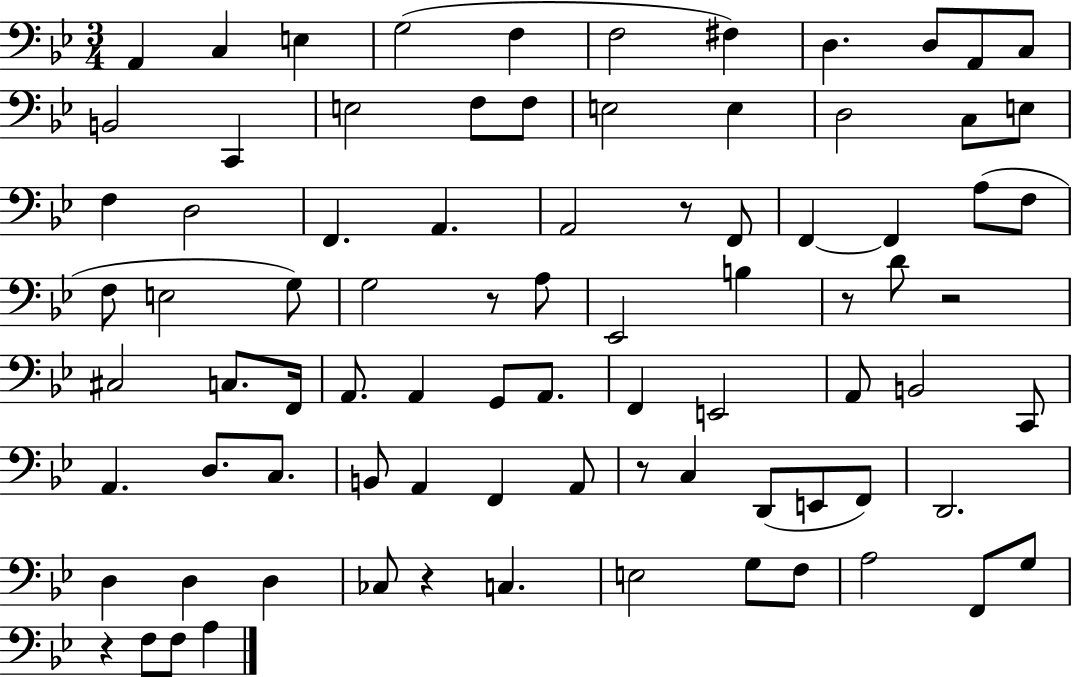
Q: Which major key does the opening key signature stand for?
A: Bb major